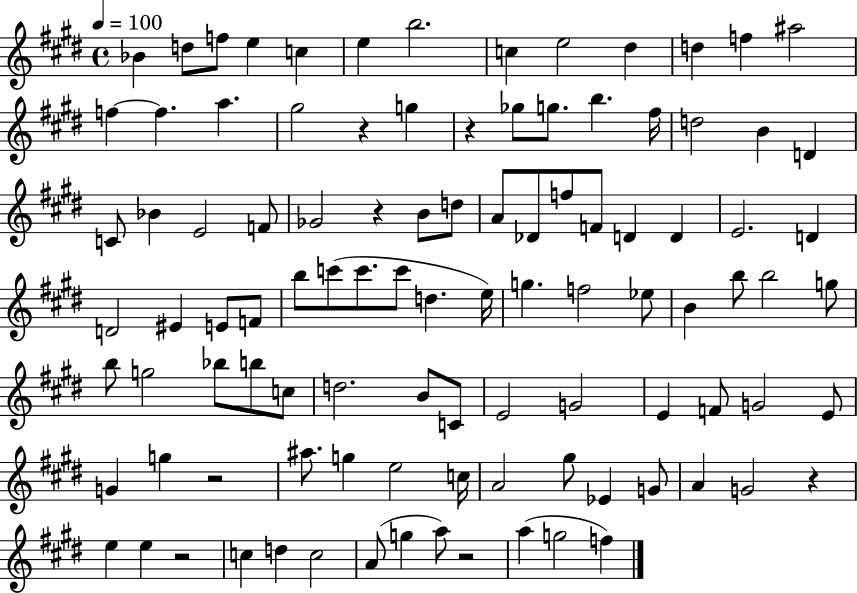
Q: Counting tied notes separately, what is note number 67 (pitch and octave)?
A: G4